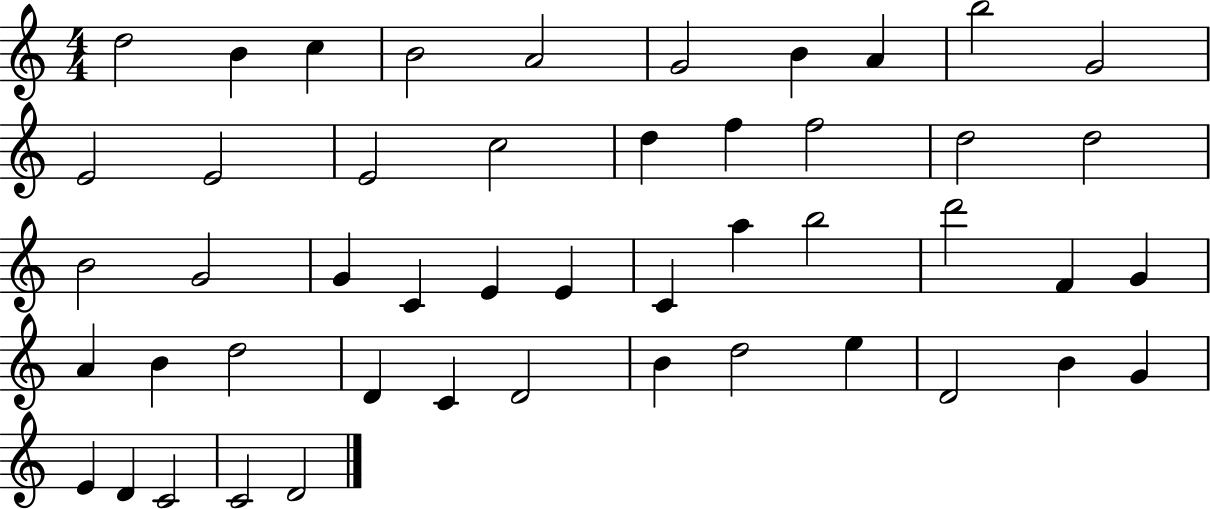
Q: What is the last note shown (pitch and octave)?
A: D4